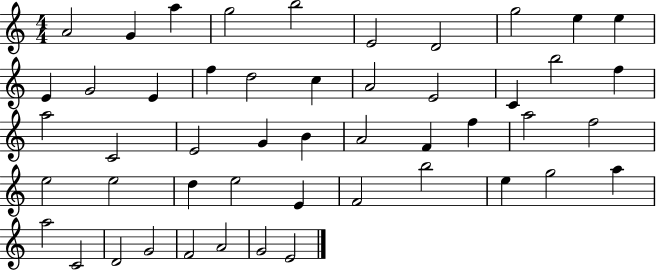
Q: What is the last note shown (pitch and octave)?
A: E4